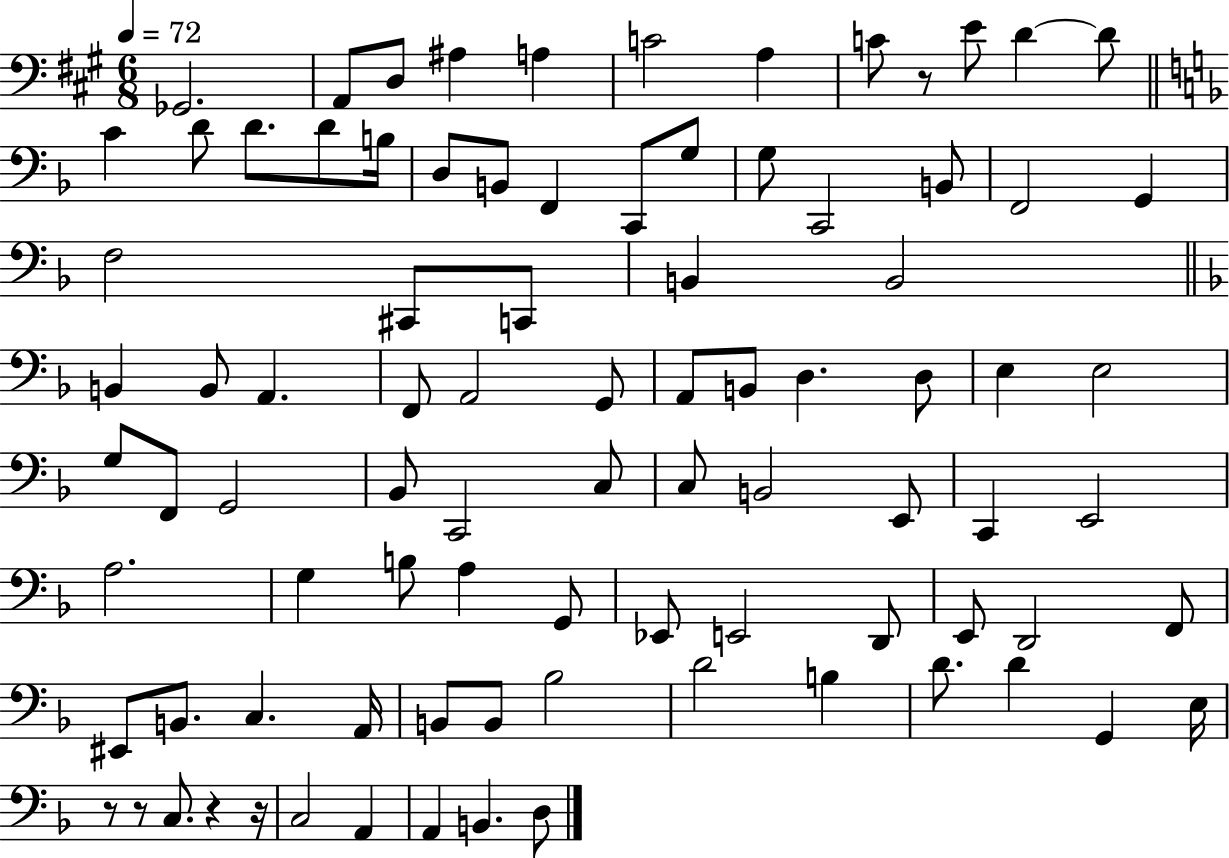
X:1
T:
M:6/8
L:1/8
Q:1/4=72
K:A clef=bass
_G,,6 | A,, D, ^A,2 =A,2 | =C4 A,2 | =C z E D2- D ||
K:F clef=bass
C2 D D3/2 D =B,/2 | D, =B,, F,,2 C,, G, | G, C,,4 =B,, | F,,4 G,,2 |
F,4 ^C,, =C,, | =B,,2 =B,,4 ||
K:Dm clef=bass
=B,,2 =B,, A,,3 | F,, A,,4 G,, | A,, =B,, D,3 D, | E,2 E,4 |
G, F,, G,,4 | B,, C,,4 C, | C, =B,,4 E,, | C,,2 E,,4 |
A,6 | G,2 =B, A,2 G,, | _E,, =E,,4 D,, | E,, D,,4 F,, |
^E,, =B,,3/2 C,3 A,,/2 | =B,, =B,, _B,4 | D4 =B,2 | D3/2 D2 G,,2 E,/2 |
z z C,3/2 z2 z/2 | C,4 A,,2 | A,,2 =B,,3 D, |]